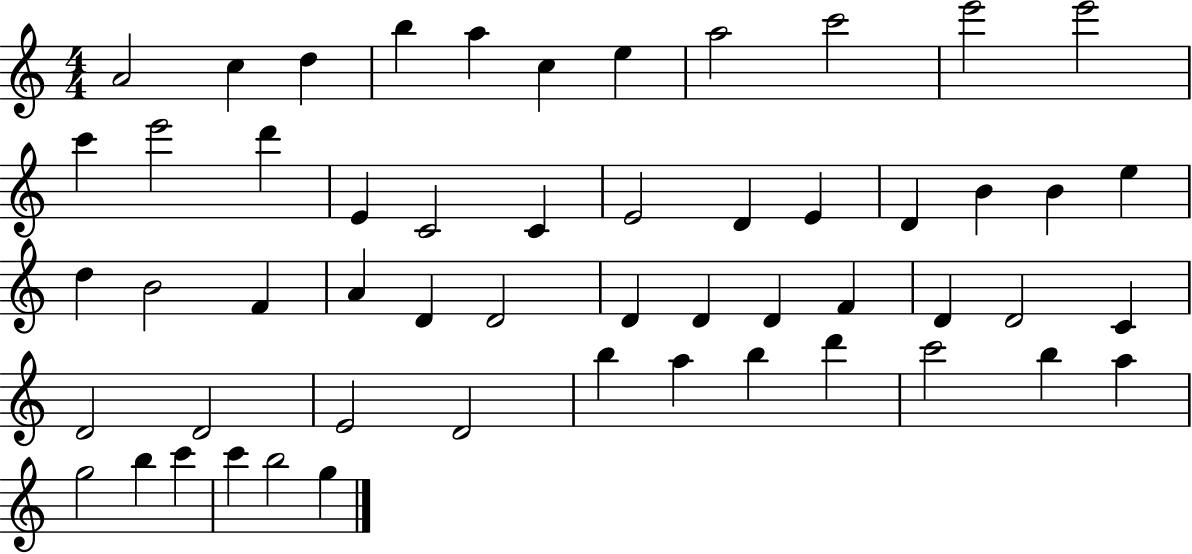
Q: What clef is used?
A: treble